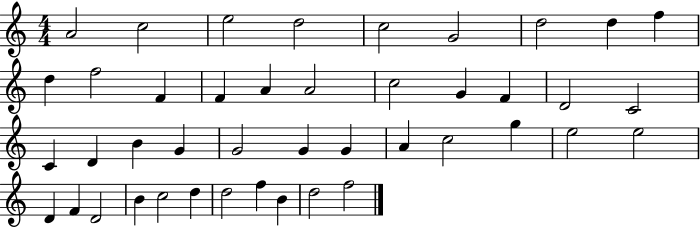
A4/h C5/h E5/h D5/h C5/h G4/h D5/h D5/q F5/q D5/q F5/h F4/q F4/q A4/q A4/h C5/h G4/q F4/q D4/h C4/h C4/q D4/q B4/q G4/q G4/h G4/q G4/q A4/q C5/h G5/q E5/h E5/h D4/q F4/q D4/h B4/q C5/h D5/q D5/h F5/q B4/q D5/h F5/h